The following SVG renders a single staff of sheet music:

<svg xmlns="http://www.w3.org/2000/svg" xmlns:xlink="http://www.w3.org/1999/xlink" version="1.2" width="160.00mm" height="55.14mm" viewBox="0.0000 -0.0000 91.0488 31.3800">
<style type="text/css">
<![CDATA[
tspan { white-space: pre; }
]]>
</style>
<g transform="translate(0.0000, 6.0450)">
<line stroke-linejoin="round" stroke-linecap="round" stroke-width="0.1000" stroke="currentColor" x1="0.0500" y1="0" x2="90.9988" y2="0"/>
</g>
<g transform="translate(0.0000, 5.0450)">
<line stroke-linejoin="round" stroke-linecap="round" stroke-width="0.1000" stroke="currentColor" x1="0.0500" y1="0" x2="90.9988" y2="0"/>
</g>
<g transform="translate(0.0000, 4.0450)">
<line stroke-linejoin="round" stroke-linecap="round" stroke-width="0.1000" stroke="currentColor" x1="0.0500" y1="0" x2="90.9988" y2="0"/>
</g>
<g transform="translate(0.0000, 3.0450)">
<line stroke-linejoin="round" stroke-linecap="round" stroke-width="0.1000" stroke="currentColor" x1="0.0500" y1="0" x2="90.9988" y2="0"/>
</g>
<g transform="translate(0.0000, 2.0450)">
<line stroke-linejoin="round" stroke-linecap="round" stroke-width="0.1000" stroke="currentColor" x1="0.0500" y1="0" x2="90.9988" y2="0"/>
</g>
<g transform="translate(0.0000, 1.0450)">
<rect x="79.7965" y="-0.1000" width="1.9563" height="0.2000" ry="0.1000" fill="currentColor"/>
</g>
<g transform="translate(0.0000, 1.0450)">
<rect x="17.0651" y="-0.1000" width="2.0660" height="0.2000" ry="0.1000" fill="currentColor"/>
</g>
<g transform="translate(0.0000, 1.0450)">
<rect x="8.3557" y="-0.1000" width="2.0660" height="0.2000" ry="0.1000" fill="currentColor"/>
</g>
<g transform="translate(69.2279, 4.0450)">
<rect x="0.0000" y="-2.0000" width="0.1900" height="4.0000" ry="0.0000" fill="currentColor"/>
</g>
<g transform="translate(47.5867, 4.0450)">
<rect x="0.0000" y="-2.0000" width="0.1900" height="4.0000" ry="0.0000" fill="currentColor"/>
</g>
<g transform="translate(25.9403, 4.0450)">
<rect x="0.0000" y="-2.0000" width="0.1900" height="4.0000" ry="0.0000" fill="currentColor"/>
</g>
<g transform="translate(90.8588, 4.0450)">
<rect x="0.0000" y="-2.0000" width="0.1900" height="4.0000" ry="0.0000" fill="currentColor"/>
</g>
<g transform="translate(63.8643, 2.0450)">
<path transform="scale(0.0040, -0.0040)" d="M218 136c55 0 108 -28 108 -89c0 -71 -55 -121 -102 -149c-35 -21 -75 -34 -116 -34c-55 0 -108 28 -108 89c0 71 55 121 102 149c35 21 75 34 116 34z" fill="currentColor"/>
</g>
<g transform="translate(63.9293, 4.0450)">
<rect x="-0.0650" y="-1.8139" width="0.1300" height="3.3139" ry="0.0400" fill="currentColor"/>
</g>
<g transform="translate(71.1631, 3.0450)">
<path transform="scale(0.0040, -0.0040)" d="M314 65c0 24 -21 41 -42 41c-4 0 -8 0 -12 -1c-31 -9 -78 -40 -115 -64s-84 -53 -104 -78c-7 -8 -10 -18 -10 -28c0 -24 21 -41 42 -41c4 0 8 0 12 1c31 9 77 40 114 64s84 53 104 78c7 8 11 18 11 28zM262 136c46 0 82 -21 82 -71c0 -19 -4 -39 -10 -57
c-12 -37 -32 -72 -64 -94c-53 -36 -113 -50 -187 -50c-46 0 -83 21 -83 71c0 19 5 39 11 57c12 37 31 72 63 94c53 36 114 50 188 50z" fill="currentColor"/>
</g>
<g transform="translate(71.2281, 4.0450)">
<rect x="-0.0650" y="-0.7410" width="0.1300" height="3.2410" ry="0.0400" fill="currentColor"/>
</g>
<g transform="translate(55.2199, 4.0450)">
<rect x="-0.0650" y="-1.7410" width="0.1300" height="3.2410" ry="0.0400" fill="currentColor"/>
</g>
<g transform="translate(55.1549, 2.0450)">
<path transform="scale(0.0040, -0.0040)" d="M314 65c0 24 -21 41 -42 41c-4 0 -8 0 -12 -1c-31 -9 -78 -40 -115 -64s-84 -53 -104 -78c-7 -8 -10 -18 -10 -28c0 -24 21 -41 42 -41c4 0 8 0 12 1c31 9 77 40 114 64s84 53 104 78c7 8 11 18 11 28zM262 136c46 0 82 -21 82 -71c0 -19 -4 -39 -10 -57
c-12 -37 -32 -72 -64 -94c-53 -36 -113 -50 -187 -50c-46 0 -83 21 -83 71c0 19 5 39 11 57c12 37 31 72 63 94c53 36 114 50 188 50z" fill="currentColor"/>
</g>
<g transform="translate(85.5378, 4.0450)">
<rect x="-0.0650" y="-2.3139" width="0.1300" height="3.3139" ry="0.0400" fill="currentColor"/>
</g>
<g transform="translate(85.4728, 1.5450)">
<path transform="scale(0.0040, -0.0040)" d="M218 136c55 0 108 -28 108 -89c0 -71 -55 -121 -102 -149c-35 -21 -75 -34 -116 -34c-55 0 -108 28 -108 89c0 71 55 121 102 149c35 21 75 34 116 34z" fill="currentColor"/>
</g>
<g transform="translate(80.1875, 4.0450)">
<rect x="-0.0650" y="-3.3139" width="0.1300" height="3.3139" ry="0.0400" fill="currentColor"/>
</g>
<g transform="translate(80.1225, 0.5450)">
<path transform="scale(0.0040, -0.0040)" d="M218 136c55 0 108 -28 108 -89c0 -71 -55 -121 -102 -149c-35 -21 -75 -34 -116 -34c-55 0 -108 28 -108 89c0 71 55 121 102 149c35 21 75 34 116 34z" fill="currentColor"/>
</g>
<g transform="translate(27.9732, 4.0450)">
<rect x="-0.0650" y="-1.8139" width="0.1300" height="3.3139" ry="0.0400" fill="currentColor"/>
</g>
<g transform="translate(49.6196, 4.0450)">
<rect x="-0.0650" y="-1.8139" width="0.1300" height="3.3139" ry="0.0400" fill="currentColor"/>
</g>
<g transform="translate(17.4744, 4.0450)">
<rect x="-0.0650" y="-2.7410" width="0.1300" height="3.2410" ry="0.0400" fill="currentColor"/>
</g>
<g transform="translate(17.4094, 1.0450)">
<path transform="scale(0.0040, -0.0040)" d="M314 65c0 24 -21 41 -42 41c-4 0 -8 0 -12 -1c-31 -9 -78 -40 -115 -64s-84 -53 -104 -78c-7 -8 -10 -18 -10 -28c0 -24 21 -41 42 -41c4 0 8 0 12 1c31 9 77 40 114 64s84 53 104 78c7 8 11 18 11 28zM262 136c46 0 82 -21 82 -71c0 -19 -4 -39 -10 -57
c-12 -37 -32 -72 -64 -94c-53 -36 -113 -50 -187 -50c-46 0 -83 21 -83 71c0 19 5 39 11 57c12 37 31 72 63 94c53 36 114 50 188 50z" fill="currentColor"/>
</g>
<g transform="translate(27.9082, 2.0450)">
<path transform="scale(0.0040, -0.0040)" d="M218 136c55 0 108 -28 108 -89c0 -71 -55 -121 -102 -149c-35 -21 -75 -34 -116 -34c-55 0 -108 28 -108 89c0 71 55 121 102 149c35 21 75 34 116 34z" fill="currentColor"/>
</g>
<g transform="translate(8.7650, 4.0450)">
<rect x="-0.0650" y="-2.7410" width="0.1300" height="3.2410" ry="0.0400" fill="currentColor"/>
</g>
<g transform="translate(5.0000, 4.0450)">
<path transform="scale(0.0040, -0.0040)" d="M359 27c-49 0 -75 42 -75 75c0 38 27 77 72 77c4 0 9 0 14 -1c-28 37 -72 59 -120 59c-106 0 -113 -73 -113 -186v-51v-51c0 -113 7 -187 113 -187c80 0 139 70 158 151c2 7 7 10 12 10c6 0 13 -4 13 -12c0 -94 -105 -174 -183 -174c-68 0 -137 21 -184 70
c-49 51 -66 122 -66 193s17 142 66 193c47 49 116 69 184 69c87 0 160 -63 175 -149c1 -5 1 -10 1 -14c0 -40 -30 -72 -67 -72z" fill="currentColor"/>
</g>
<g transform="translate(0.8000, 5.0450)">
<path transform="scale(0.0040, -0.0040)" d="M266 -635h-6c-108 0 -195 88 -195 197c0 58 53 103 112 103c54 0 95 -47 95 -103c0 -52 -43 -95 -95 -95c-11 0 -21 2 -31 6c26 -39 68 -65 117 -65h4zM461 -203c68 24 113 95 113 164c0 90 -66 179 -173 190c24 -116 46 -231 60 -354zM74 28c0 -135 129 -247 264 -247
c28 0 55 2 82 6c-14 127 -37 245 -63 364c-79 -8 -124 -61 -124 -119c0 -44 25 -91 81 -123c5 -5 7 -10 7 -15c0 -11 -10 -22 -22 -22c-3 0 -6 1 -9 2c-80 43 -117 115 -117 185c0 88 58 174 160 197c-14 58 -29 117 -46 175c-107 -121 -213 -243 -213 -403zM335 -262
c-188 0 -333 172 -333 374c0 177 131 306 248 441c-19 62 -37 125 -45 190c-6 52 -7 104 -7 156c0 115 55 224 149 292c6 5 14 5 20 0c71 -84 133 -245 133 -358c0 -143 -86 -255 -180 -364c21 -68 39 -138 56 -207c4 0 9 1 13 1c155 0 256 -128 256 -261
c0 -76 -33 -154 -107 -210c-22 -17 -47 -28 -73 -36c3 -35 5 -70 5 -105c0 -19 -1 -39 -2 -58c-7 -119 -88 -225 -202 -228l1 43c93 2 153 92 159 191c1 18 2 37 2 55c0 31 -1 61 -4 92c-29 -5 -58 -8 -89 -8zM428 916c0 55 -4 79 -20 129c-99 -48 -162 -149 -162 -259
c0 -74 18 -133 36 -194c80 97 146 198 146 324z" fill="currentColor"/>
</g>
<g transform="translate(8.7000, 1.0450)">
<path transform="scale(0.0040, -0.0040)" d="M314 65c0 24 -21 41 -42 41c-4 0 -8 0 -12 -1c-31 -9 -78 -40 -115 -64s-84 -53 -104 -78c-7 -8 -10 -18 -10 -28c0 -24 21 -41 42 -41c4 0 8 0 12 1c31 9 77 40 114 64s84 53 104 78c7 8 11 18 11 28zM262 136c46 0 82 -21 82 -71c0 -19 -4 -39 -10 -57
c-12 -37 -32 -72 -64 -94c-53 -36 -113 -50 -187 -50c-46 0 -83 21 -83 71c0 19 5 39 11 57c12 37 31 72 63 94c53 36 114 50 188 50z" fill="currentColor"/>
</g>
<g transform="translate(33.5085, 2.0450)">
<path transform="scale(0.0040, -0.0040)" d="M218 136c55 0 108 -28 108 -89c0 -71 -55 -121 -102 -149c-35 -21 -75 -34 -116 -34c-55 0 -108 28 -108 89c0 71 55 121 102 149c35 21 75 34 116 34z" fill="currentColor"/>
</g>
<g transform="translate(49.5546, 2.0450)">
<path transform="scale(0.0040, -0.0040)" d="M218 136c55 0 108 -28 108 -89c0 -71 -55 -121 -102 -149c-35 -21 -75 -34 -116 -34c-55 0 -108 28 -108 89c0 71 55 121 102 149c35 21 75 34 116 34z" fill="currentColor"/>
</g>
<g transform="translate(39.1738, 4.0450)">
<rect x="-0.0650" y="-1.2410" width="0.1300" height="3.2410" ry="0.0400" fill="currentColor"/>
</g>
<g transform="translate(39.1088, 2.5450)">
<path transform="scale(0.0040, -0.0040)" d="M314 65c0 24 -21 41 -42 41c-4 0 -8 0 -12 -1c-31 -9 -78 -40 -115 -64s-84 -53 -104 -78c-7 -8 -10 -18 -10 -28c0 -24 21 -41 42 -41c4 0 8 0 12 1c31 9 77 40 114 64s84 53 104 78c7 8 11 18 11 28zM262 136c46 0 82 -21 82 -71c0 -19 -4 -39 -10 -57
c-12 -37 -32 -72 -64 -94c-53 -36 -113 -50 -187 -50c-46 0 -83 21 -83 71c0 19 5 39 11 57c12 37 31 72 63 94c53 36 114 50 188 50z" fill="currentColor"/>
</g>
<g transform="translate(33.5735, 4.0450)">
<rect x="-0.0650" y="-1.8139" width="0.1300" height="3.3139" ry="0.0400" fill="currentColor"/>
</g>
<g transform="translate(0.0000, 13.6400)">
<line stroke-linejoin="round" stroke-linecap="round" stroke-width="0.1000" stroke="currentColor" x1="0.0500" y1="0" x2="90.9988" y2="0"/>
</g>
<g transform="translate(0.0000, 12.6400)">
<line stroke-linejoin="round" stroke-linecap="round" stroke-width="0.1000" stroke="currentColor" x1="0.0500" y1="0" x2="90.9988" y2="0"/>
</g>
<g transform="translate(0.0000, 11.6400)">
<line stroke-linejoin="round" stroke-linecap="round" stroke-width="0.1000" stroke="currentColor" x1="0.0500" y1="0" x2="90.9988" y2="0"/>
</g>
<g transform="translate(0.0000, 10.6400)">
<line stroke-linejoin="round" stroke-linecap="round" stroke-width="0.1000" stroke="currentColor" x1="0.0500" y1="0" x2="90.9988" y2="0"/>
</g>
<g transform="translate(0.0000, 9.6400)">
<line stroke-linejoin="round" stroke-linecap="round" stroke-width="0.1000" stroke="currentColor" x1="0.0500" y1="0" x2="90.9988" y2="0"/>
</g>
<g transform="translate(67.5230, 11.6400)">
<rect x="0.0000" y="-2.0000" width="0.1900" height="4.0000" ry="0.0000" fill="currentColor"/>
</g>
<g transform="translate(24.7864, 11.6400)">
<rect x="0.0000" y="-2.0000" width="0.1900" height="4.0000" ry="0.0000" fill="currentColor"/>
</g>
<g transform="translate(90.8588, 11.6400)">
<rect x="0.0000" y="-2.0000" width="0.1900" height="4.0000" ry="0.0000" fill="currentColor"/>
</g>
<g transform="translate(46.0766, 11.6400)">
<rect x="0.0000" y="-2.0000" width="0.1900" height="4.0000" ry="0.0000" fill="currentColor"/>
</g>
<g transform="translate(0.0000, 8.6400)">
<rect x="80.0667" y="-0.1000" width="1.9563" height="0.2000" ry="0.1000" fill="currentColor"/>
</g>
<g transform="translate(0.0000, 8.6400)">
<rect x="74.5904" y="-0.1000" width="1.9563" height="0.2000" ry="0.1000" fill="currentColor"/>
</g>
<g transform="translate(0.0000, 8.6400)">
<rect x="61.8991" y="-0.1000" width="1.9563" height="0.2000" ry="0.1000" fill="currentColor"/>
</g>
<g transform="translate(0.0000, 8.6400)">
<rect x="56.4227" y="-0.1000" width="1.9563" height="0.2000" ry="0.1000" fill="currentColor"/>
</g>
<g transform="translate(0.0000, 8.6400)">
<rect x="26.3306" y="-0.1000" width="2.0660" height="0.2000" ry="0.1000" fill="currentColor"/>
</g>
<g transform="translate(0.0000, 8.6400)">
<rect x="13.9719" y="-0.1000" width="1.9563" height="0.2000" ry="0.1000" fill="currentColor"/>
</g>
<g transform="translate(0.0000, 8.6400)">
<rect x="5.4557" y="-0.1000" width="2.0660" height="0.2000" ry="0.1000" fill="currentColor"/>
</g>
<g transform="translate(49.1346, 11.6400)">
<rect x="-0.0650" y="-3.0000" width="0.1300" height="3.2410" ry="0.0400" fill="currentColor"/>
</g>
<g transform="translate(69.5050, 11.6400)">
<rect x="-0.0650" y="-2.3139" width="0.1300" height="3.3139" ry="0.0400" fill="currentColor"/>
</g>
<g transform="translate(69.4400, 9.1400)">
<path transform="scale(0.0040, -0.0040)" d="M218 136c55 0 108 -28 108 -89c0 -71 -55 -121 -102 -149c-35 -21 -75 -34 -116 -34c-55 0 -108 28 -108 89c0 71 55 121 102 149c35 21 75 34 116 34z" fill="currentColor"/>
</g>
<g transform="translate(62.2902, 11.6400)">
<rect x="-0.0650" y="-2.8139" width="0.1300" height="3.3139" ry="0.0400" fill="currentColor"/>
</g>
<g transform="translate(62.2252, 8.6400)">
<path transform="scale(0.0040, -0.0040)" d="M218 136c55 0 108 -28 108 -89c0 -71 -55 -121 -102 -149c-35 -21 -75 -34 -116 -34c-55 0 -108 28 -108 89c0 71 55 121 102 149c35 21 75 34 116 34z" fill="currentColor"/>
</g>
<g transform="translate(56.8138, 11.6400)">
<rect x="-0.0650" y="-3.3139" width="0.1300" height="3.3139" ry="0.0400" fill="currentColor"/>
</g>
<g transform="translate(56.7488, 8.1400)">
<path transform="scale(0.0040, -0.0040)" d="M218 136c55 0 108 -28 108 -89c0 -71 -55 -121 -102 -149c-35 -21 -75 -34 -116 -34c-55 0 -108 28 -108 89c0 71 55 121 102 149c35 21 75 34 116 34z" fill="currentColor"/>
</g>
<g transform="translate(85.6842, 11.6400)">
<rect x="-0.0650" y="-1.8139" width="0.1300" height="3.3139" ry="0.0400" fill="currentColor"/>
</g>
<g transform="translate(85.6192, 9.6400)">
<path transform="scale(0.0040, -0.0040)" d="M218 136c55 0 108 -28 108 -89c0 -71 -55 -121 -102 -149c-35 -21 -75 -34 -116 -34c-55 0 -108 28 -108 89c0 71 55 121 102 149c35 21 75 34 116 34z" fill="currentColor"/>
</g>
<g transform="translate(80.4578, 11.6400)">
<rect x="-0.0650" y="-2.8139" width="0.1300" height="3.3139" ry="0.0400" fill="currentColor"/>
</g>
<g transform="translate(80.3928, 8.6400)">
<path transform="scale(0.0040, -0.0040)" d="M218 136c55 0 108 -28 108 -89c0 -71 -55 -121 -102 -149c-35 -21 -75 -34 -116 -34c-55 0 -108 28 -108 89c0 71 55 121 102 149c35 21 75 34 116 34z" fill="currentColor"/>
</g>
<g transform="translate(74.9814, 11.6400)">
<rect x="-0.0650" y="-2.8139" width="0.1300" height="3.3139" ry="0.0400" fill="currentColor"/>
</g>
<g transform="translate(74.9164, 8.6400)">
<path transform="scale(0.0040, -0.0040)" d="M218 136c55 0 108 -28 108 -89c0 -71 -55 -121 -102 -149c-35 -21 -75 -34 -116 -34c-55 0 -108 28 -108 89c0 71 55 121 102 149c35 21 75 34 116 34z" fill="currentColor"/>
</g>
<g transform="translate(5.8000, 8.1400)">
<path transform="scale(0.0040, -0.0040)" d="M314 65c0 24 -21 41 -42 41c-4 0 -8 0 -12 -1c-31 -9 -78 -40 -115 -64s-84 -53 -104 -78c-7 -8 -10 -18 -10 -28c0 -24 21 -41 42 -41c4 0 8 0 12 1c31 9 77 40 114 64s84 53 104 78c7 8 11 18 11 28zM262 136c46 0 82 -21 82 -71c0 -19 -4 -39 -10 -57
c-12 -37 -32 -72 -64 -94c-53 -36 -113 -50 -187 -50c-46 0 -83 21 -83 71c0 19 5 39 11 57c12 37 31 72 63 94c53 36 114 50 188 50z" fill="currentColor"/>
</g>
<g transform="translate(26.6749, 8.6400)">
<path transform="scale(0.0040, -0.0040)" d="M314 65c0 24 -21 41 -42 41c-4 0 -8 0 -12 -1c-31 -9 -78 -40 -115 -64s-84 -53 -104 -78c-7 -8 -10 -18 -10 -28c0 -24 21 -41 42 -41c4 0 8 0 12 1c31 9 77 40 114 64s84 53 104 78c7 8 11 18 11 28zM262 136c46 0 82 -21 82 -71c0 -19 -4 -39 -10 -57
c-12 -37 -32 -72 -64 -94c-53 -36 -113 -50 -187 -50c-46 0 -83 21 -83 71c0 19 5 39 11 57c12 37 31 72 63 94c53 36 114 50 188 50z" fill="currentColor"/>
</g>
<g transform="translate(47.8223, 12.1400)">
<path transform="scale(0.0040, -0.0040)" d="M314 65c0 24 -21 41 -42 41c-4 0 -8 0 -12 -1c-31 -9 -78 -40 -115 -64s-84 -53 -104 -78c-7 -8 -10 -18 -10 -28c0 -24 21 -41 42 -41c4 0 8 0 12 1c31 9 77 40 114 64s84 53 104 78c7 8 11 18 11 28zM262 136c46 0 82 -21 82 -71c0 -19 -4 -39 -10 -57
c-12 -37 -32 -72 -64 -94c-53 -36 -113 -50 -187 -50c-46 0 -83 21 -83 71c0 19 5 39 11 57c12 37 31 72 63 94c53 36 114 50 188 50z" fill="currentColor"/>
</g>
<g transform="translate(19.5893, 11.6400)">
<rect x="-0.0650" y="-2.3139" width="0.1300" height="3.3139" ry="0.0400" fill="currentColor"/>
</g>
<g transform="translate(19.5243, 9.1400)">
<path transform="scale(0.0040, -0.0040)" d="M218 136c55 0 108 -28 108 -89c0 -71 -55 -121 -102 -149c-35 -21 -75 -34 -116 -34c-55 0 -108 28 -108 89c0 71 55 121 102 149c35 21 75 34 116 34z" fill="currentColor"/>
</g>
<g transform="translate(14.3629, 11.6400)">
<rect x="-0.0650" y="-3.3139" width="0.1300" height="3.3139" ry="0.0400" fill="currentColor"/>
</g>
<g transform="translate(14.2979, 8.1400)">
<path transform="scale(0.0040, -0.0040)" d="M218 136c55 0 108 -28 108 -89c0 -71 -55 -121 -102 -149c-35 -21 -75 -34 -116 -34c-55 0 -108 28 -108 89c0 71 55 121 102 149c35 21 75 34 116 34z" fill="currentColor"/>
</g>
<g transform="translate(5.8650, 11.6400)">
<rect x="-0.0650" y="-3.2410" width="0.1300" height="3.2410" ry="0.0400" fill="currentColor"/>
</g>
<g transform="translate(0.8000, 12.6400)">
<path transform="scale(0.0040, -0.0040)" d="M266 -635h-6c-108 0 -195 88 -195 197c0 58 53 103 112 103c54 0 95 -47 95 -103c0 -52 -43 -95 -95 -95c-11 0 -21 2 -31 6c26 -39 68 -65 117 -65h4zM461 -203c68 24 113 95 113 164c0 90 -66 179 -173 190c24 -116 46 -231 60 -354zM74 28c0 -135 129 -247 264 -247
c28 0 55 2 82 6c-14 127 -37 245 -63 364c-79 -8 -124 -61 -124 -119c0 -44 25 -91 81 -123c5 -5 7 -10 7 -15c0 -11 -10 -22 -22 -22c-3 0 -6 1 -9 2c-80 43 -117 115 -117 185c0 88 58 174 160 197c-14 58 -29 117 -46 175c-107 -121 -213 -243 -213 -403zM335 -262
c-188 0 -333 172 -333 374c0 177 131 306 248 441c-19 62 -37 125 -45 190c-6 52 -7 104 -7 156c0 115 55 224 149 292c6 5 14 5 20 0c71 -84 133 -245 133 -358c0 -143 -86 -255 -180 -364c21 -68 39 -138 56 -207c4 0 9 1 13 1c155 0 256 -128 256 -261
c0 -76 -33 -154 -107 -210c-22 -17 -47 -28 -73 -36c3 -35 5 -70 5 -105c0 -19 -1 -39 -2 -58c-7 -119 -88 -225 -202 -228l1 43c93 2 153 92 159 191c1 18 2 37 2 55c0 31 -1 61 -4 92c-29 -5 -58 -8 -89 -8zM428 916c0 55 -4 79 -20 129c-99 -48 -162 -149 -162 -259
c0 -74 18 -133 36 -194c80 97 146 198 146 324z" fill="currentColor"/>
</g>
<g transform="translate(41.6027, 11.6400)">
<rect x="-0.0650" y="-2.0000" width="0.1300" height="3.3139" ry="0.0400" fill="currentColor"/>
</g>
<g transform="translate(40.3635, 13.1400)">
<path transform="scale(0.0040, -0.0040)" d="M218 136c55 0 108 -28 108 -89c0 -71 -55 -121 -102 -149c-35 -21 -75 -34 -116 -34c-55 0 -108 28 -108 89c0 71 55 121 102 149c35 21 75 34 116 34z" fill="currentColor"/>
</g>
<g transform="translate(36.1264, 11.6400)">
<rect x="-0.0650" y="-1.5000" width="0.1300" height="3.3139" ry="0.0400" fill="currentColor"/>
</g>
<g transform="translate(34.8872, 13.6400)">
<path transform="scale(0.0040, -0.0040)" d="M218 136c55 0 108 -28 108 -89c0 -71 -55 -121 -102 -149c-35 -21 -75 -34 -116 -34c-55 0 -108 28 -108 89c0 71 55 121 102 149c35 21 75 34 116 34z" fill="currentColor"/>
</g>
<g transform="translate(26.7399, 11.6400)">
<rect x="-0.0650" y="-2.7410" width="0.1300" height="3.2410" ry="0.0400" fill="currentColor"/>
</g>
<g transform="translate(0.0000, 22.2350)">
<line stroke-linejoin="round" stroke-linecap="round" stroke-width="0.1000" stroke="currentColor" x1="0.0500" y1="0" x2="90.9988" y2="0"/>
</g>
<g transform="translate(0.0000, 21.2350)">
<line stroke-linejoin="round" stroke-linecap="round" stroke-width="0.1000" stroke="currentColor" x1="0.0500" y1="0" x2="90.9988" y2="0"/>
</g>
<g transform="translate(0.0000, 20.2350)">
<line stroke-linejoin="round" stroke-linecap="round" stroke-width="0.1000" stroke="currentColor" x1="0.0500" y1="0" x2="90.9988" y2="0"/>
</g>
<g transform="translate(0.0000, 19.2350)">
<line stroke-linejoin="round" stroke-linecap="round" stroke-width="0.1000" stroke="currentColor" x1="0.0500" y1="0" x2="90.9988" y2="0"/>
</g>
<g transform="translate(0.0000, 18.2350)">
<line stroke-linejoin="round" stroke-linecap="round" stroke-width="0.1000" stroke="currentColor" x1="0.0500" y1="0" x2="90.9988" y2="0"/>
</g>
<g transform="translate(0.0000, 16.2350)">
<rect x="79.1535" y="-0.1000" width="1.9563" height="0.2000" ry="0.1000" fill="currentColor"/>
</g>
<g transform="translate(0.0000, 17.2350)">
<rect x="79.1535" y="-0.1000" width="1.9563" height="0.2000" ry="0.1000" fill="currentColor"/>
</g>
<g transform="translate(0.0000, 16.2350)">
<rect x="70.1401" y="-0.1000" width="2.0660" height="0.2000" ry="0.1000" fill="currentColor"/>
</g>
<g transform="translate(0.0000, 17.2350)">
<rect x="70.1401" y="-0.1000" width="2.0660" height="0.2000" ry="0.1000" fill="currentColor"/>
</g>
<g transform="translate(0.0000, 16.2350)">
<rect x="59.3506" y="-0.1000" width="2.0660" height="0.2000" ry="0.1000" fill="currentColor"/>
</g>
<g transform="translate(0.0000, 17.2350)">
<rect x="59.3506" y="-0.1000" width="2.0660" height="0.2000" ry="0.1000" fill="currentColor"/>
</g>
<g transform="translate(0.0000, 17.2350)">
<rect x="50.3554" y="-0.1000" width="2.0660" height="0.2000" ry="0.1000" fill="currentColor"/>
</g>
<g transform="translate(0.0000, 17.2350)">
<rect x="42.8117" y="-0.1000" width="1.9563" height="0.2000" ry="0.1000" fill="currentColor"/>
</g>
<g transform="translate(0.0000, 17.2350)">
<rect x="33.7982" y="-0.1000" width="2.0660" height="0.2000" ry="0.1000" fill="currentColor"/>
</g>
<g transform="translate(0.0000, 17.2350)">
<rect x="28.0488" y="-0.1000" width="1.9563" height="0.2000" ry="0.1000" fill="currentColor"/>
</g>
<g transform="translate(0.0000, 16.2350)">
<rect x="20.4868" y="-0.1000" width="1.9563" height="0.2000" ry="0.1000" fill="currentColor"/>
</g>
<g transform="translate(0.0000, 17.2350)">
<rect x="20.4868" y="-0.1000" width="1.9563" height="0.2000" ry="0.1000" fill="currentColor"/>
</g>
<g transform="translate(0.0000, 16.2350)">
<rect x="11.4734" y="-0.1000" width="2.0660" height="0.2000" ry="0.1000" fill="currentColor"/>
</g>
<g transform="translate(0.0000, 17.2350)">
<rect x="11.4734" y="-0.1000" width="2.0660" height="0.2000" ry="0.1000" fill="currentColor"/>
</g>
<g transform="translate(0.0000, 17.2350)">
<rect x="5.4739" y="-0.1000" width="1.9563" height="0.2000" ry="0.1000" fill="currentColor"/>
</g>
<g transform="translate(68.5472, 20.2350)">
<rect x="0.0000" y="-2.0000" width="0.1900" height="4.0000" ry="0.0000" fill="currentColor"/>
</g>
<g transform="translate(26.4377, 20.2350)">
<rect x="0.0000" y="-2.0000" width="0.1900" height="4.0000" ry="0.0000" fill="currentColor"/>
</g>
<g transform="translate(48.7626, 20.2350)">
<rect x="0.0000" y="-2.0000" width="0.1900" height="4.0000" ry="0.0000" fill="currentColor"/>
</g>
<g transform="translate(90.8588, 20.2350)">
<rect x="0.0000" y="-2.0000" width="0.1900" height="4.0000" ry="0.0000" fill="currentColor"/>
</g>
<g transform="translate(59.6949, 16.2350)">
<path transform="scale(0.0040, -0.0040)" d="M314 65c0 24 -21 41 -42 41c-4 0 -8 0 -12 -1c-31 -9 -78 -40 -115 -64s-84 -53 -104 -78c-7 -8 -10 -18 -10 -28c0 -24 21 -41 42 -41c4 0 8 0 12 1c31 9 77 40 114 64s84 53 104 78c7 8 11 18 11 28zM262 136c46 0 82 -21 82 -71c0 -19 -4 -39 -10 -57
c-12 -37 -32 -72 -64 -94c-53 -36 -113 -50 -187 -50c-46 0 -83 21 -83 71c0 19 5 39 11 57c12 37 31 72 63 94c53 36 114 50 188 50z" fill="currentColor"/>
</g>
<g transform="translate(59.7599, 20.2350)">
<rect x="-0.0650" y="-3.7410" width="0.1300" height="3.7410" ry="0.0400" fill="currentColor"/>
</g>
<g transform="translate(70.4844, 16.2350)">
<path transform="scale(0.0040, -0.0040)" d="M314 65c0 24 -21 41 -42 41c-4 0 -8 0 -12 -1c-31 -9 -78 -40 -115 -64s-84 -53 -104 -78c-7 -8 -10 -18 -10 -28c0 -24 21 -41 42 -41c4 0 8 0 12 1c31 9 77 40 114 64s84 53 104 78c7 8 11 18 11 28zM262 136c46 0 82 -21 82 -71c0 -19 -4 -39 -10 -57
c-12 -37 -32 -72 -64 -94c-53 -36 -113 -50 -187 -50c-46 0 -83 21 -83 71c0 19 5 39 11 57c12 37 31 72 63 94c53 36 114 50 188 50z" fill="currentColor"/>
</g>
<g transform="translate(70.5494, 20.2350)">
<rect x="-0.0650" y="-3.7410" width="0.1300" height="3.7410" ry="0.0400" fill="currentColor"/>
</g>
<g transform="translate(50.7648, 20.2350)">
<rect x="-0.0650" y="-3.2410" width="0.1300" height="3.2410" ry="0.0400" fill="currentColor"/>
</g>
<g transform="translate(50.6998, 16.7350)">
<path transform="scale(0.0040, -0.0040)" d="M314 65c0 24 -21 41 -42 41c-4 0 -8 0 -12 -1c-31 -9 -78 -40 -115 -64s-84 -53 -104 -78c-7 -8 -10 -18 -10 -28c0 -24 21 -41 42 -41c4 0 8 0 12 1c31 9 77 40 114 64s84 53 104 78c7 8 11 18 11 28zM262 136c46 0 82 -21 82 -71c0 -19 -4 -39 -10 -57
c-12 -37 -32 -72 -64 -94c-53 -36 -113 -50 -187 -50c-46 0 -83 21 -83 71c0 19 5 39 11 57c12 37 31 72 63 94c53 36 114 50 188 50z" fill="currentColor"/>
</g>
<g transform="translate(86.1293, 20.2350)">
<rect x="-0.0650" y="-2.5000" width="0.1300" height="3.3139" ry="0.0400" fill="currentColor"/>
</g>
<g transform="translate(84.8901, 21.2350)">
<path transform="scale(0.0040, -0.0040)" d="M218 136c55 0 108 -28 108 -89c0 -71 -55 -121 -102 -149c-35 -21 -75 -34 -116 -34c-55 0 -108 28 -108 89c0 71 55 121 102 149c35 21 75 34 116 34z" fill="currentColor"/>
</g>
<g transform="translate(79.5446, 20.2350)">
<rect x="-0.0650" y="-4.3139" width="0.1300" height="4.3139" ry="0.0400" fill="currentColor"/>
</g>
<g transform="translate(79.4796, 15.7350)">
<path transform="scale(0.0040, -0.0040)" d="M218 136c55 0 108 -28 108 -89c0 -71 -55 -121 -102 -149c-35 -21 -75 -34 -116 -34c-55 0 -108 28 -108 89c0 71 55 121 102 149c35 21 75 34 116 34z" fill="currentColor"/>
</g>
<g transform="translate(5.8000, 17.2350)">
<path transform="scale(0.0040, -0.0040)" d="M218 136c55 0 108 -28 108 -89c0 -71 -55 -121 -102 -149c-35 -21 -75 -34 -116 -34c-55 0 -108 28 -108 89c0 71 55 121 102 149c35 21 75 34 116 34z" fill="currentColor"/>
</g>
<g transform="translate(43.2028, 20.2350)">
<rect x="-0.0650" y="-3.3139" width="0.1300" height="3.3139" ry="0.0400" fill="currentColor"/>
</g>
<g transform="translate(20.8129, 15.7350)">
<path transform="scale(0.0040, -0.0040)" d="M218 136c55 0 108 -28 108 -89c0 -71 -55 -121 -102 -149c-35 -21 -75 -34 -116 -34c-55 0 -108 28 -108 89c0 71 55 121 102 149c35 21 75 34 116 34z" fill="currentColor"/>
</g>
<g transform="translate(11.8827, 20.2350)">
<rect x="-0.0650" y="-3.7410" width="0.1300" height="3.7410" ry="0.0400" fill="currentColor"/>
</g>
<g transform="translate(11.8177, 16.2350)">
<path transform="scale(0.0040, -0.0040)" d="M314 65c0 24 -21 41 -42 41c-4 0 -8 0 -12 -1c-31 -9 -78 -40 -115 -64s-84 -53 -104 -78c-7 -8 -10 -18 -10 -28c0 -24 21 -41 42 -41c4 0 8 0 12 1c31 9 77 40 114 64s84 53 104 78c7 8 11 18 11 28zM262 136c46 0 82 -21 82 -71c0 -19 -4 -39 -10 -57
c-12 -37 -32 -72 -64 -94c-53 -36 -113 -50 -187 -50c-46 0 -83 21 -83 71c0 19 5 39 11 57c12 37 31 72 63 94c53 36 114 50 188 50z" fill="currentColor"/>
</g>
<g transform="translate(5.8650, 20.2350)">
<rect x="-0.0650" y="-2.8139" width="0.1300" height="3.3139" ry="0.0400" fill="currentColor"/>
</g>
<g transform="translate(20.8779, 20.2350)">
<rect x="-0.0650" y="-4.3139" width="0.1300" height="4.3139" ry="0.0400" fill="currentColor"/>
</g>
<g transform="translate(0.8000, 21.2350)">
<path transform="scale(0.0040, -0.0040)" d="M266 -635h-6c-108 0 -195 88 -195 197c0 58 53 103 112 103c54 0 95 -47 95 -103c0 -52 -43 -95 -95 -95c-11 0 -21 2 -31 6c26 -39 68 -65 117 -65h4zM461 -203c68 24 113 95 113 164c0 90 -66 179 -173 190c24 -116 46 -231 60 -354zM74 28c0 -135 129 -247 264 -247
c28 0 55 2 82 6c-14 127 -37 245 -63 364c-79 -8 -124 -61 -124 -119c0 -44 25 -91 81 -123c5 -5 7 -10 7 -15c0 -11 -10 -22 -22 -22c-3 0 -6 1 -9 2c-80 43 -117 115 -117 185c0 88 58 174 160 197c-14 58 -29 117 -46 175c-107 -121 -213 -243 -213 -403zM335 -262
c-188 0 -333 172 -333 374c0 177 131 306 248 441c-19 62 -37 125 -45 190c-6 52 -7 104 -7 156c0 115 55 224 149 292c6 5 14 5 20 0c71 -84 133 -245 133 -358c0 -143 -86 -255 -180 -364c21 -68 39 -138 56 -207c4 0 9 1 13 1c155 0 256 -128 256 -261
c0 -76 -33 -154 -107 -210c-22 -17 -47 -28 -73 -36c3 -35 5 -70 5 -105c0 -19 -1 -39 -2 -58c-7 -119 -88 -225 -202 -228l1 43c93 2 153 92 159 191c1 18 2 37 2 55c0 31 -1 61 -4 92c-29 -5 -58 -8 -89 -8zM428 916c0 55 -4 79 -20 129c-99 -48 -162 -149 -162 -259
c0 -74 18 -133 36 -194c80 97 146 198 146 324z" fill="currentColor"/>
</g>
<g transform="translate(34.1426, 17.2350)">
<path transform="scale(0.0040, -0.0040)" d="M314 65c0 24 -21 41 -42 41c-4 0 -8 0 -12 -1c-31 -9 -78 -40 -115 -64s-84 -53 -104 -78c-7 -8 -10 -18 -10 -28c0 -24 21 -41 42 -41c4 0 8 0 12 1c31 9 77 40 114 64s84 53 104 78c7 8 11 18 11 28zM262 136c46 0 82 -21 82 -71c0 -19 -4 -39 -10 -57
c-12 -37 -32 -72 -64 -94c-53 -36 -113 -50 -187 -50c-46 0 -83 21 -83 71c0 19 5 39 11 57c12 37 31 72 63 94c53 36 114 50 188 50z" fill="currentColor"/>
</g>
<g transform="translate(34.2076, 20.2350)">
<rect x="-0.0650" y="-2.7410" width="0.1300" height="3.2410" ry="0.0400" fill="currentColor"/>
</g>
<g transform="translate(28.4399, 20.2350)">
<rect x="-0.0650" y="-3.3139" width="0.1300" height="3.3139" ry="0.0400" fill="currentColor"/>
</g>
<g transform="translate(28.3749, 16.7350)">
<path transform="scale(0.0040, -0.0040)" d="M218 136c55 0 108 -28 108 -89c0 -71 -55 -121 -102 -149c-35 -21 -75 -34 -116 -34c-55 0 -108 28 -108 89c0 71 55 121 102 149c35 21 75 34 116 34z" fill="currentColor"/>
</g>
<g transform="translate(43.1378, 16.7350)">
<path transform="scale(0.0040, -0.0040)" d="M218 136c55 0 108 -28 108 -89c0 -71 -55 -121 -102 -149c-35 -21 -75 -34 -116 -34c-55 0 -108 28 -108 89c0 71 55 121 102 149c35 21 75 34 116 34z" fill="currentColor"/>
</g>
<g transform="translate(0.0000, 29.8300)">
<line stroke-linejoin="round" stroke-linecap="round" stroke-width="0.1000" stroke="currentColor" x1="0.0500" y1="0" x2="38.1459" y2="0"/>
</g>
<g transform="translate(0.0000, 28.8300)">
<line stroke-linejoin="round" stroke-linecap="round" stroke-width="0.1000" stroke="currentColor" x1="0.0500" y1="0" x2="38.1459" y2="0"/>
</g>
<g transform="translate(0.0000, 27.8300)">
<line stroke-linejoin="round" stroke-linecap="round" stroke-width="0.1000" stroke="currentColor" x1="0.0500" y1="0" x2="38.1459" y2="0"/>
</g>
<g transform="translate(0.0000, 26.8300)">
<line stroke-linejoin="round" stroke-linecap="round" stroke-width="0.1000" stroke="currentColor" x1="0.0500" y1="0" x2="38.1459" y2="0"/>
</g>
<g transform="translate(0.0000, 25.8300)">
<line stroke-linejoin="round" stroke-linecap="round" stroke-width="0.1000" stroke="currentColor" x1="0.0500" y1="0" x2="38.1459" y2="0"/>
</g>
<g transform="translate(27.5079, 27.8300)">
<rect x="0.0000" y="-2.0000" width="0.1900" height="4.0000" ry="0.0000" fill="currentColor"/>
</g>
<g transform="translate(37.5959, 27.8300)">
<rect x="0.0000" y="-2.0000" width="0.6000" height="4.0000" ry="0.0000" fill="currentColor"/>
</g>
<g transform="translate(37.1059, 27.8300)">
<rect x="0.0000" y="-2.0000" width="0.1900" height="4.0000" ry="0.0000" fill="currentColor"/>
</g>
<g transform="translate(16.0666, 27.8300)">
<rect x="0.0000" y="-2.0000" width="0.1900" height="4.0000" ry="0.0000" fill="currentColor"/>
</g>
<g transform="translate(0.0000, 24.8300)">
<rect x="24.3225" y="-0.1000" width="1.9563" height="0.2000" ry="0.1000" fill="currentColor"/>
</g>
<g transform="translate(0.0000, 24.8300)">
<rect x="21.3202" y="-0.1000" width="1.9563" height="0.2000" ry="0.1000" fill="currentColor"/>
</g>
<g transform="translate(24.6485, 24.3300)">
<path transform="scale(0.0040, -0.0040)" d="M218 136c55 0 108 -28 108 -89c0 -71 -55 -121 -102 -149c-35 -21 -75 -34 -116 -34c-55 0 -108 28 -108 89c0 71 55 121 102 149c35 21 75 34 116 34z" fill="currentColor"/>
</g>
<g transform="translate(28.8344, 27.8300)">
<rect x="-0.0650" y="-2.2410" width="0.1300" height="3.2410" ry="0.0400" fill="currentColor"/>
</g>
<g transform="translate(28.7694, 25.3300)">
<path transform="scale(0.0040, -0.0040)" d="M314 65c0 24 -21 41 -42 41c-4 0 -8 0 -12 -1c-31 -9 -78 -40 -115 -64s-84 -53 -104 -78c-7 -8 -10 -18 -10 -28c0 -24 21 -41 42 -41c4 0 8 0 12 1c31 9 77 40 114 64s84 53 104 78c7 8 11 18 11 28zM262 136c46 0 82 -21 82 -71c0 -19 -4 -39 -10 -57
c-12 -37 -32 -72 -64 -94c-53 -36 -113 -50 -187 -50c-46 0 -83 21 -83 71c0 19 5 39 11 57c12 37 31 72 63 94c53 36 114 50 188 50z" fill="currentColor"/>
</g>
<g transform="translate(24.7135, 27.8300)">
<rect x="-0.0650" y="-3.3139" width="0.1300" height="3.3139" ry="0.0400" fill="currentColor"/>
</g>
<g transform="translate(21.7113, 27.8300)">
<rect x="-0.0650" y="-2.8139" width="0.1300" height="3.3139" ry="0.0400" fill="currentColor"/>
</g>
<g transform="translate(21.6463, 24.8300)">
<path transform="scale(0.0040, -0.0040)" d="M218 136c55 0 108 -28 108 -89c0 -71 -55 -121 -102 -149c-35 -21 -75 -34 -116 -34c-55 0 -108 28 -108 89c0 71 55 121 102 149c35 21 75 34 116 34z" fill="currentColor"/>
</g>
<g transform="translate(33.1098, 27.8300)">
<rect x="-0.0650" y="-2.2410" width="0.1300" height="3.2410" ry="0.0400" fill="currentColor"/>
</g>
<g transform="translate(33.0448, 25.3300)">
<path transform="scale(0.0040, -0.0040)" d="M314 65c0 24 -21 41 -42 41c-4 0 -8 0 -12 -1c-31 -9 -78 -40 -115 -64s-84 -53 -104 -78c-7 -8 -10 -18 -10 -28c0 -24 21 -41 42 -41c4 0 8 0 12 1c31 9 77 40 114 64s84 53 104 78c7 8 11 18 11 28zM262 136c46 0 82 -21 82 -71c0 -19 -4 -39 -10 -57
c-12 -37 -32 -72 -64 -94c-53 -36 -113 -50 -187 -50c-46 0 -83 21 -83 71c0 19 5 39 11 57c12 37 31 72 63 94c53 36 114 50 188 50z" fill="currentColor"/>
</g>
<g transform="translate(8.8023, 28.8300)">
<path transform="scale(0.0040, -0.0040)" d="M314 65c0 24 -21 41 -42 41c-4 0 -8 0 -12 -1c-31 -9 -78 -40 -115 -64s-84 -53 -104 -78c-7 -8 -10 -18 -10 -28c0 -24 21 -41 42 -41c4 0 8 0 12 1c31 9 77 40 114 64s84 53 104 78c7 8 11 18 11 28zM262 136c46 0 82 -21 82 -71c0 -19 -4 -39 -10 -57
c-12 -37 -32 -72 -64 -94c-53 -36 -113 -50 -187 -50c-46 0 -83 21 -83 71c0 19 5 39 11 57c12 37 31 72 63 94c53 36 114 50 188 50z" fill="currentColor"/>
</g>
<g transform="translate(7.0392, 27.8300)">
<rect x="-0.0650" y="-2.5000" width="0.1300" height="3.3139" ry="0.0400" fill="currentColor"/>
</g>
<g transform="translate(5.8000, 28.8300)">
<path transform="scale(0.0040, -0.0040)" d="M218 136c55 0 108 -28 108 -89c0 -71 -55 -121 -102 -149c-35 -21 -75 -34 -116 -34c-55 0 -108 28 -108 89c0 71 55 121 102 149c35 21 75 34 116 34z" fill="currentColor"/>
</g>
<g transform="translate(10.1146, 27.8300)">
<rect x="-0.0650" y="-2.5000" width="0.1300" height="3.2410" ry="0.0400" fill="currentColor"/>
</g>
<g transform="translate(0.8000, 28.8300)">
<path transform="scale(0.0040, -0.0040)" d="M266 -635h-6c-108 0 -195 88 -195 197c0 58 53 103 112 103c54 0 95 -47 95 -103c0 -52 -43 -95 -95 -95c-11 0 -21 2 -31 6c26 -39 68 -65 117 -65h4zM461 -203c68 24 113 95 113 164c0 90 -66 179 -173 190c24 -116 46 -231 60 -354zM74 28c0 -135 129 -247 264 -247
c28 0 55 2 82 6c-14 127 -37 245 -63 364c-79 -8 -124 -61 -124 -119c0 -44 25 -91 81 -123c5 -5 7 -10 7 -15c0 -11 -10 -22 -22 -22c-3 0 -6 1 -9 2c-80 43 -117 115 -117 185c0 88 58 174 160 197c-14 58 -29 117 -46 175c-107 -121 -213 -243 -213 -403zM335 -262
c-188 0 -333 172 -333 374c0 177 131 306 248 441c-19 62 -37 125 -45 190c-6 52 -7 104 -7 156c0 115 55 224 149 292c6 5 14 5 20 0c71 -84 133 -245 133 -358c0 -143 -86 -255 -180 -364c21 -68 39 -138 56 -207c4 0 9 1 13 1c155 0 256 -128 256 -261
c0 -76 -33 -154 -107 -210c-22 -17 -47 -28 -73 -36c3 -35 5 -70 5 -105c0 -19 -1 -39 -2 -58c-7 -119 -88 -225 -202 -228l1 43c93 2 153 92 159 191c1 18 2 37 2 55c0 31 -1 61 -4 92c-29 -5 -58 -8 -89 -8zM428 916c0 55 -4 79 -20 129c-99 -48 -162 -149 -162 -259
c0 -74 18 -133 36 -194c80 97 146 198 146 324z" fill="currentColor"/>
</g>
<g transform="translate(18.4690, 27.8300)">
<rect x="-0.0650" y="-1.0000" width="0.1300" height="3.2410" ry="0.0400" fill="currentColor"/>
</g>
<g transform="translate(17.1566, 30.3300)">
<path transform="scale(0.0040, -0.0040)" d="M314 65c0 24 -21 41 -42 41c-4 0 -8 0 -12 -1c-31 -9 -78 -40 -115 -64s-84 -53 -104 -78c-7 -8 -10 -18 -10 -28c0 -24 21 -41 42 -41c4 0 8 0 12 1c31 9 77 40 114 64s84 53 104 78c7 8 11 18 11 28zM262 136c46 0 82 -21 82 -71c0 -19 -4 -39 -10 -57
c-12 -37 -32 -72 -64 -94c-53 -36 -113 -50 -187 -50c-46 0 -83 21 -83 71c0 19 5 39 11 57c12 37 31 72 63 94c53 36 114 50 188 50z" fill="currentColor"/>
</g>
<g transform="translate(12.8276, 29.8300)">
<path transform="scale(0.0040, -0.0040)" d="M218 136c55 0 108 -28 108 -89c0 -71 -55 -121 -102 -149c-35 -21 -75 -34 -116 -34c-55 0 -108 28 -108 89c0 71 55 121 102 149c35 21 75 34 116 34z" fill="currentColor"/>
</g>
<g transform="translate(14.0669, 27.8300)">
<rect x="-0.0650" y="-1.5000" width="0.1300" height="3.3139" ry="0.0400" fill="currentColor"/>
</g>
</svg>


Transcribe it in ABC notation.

X:1
T:
M:C
L:1/8
K:C
a4 a4 | f2 f2 e4 | f2 f4 f2 | d4 b2 g2 |
b4 b2 g2 | a4 E2 F2 | A4 b2 a2 | g2 a2 a2 f2 |
a2 c'4 d'2 | b2 a4 b2 | b4 c'4 | c'4 d'2 G2 |
G2 G4 E2 | D4 a2 b2 | g4 g4 |]